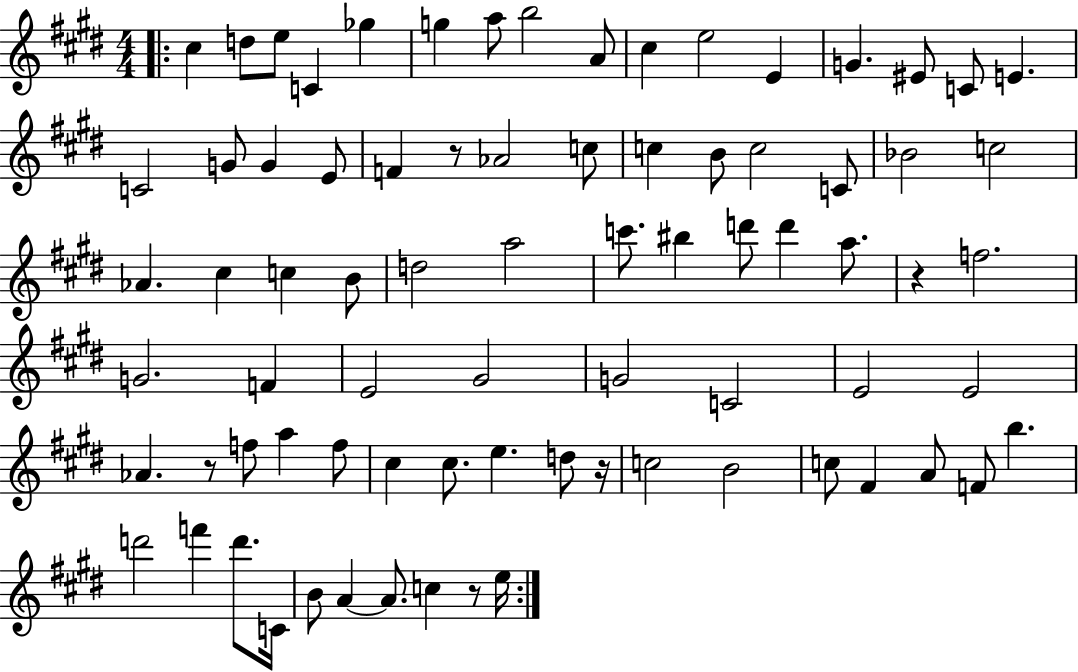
C#5/q D5/e E5/e C4/q Gb5/q G5/q A5/e B5/h A4/e C#5/q E5/h E4/q G4/q. E#4/e C4/e E4/q. C4/h G4/e G4/q E4/e F4/q R/e Ab4/h C5/e C5/q B4/e C5/h C4/e Bb4/h C5/h Ab4/q. C#5/q C5/q B4/e D5/h A5/h C6/e. B#5/q D6/e D6/q A5/e. R/q F5/h. G4/h. F4/q E4/h G#4/h G4/h C4/h E4/h E4/h Ab4/q. R/e F5/e A5/q F5/e C#5/q C#5/e. E5/q. D5/e R/s C5/h B4/h C5/e F#4/q A4/e F4/e B5/q. D6/h F6/q D6/e. C4/s B4/e A4/q A4/e. C5/q R/e E5/s